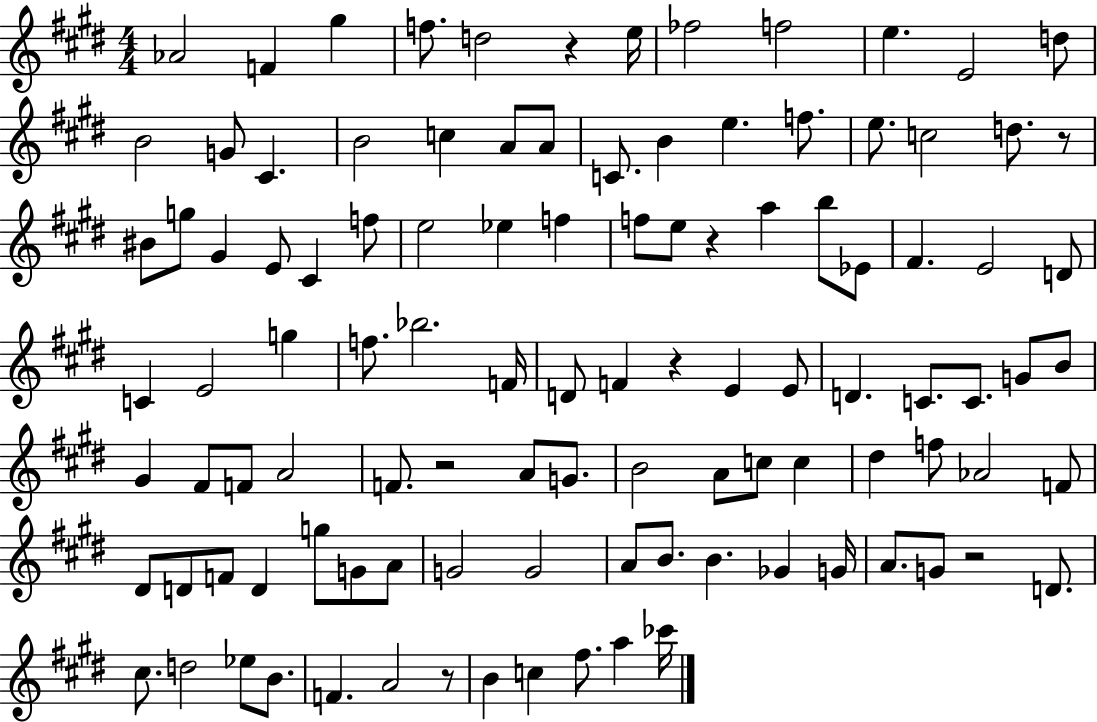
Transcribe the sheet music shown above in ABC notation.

X:1
T:
M:4/4
L:1/8
K:E
_A4 =F2 g2 | =f3/2 =d4 z2 e/2 | _f4 =f4 | e3 E4 =d |
B4 =G C3 | B4 =c2 A A | =C3/2 B2 e3 =f3/2 | e3/2 =c4 =d3/2 z |
^B =g ^G2 E C2 =f | e4 _e2 =f2 | =f e z2 a2 b _E | F3 E4 =D |
=C2 E4 =g2 | =f3/2 _b6 =F/2 | =D =F2 z2 E2 E | =D3 =C3/2 =C3/2 =G B |
G2 F =F A4 | =F3/2 z4 A =G3/2 | B4 A =c =c2 | d2 =f _A4 =F |
D =D =F =D2 =g =G A | =G4 =G4 | A B3/2 B3 _G2 =G/2 | A3/2 =G z4 =D3/2 |
c3/2 =d4 _e B3/2 | =F3 A4 z | B2 =c2 f3/2 a2 _c'/2 |]